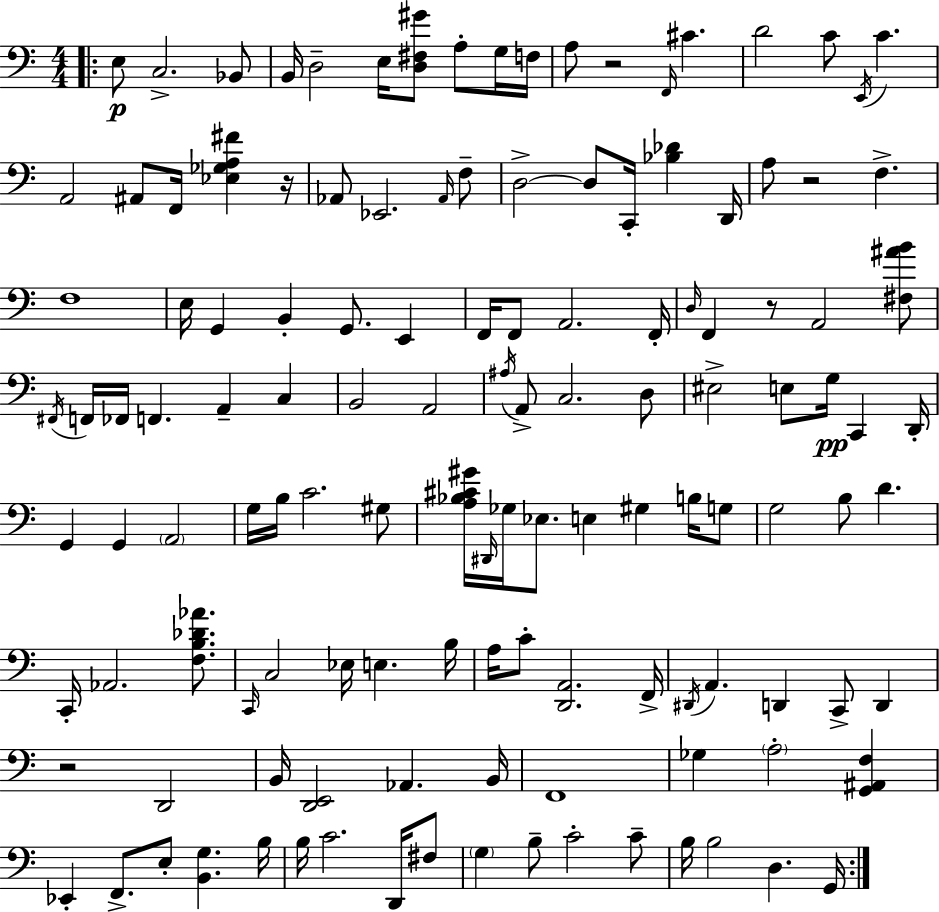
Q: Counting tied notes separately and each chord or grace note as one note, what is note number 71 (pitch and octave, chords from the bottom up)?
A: [A3,Bb3,C#4,G#4]